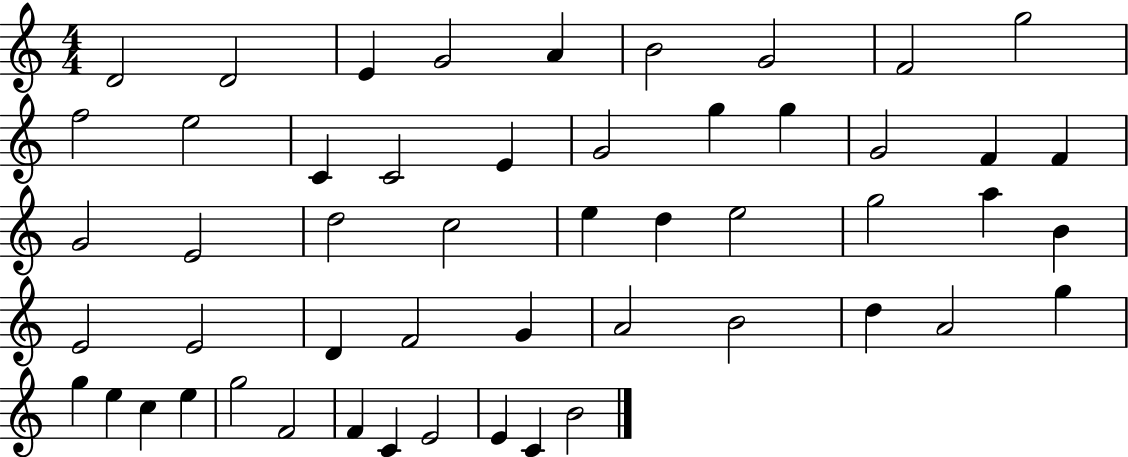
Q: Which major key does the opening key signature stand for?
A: C major